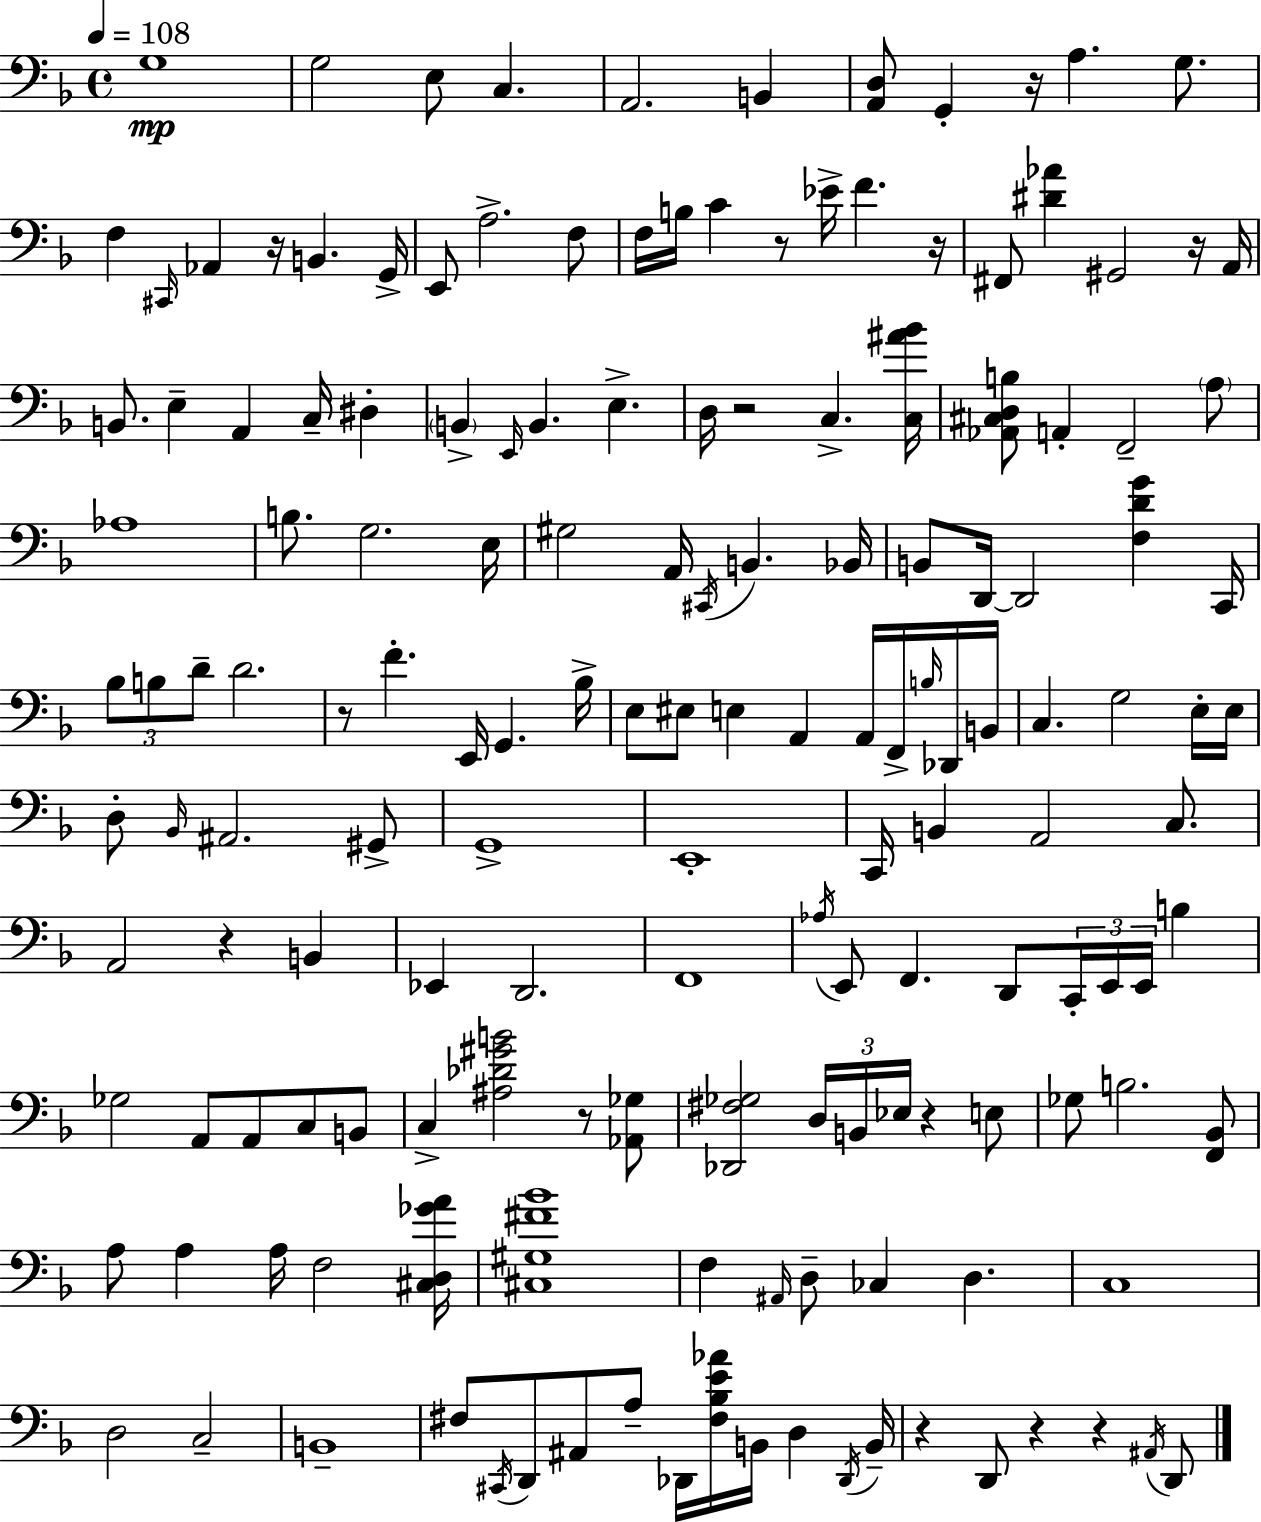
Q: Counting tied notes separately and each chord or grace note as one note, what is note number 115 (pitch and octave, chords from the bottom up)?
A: Gb3